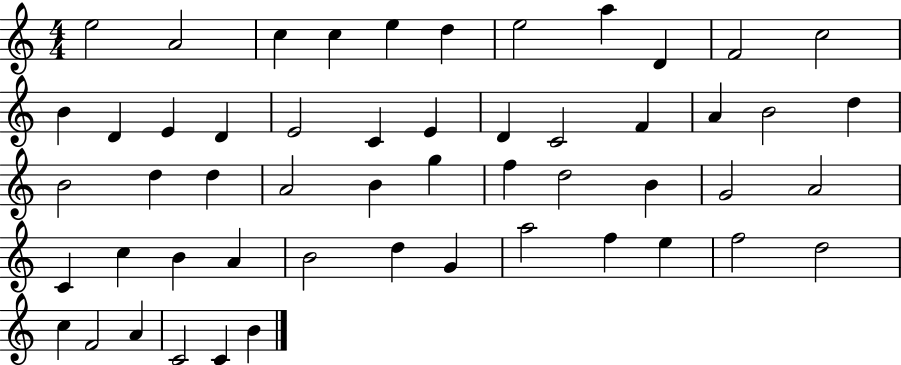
{
  \clef treble
  \numericTimeSignature
  \time 4/4
  \key c \major
  e''2 a'2 | c''4 c''4 e''4 d''4 | e''2 a''4 d'4 | f'2 c''2 | \break b'4 d'4 e'4 d'4 | e'2 c'4 e'4 | d'4 c'2 f'4 | a'4 b'2 d''4 | \break b'2 d''4 d''4 | a'2 b'4 g''4 | f''4 d''2 b'4 | g'2 a'2 | \break c'4 c''4 b'4 a'4 | b'2 d''4 g'4 | a''2 f''4 e''4 | f''2 d''2 | \break c''4 f'2 a'4 | c'2 c'4 b'4 | \bar "|."
}